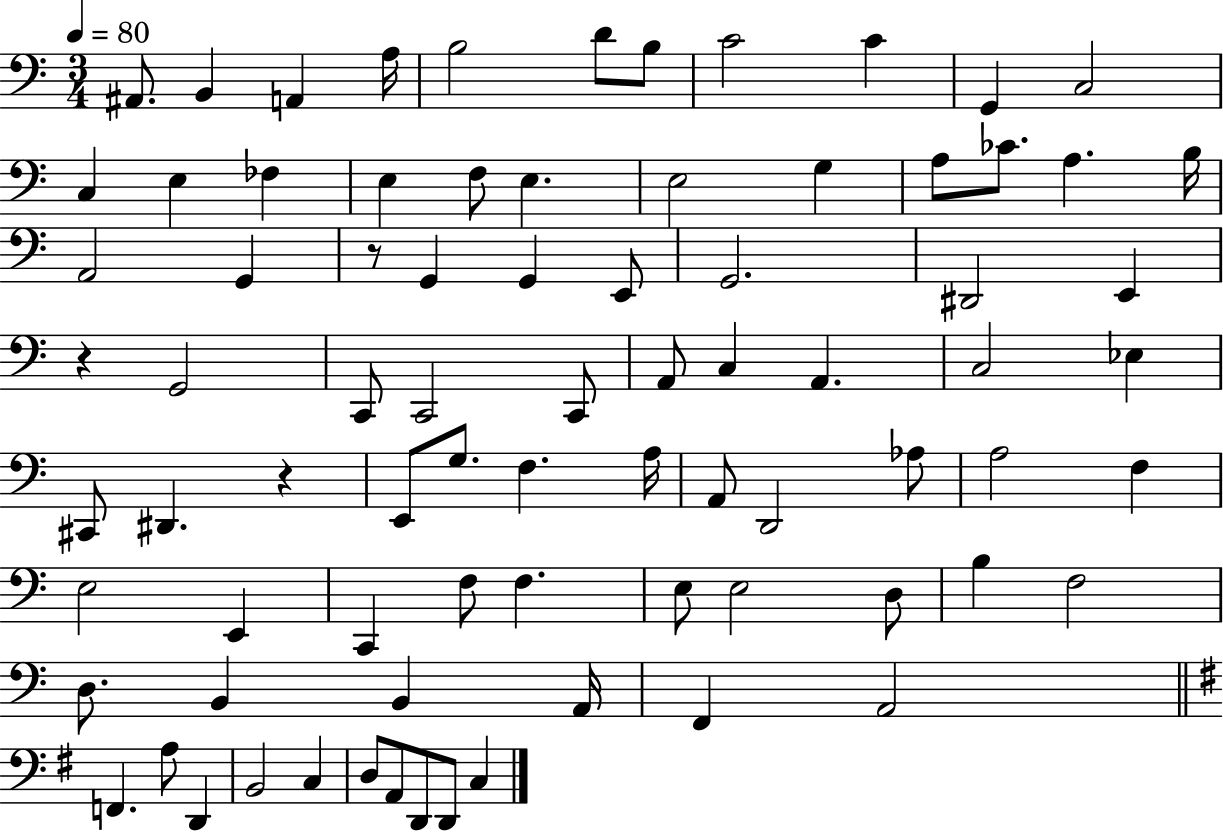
A#2/e. B2/q A2/q A3/s B3/h D4/e B3/e C4/h C4/q G2/q C3/h C3/q E3/q Fb3/q E3/q F3/e E3/q. E3/h G3/q A3/e Cb4/e. A3/q. B3/s A2/h G2/q R/e G2/q G2/q E2/e G2/h. D#2/h E2/q R/q G2/h C2/e C2/h C2/e A2/e C3/q A2/q. C3/h Eb3/q C#2/e D#2/q. R/q E2/e G3/e. F3/q. A3/s A2/e D2/h Ab3/e A3/h F3/q E3/h E2/q C2/q F3/e F3/q. E3/e E3/h D3/e B3/q F3/h D3/e. B2/q B2/q A2/s F2/q A2/h F2/q. A3/e D2/q B2/h C3/q D3/e A2/e D2/e D2/e C3/q